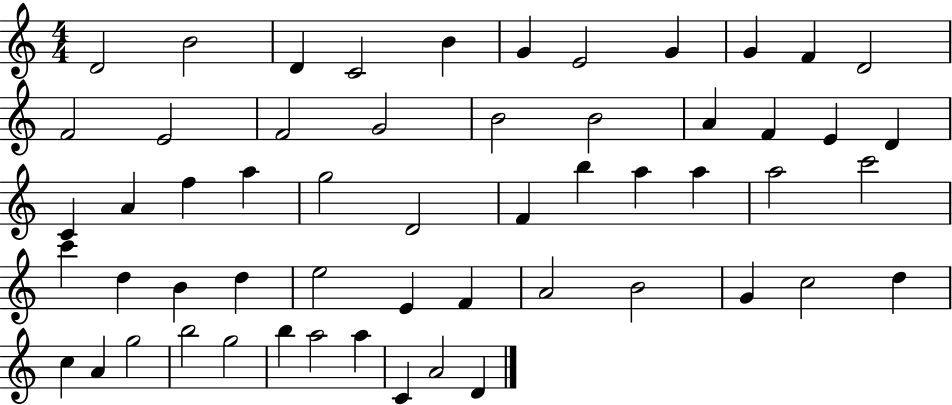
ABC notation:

X:1
T:
M:4/4
L:1/8
K:C
D4 B4 | D2 C4 B2 | G2 E4 G2 | G2 F2 D4 |
F4 E4 | F4 G4 | B4 B4 | A2 F2 E2 D2 |
C2 A2 f2 a2 | g4 D4 | F2 b2 a2 a2 | a4 c'4 |
c'2 d2 B2 d2 | e4 E2 F2 | A4 B4 | G2 c4 d2 |
c2 A2 g4 | b4 g4 | b2 a4 a2 | C2 A4 D2 |]